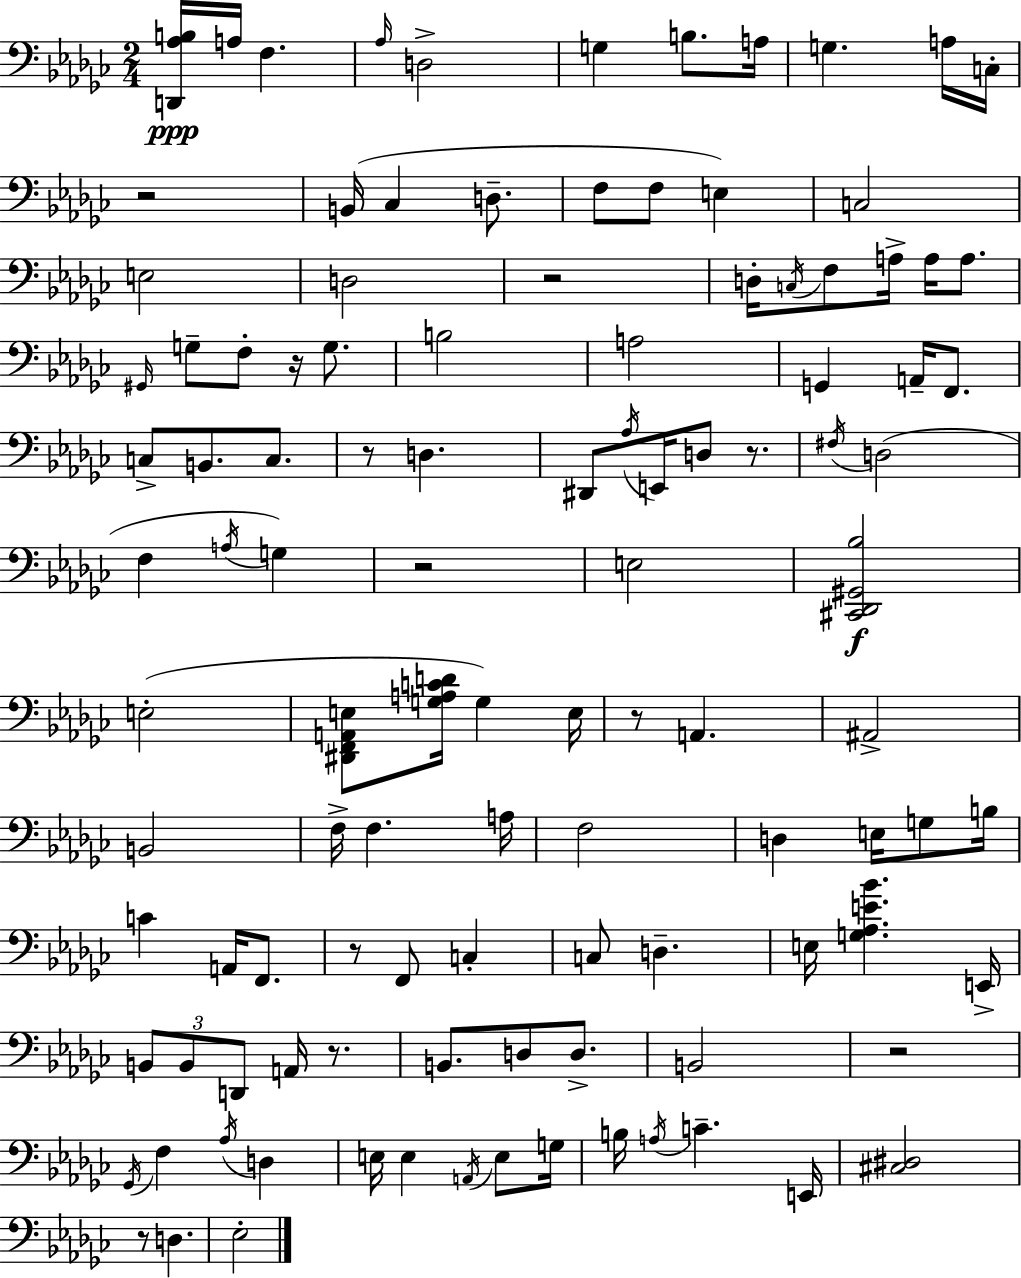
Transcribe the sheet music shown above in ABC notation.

X:1
T:
M:2/4
L:1/8
K:Ebm clef=bass
!ppp![=D,,A,=B,]/2 =A,/2 F,3 | {A,/2} !accent!=D,4 | =G,2 =B,3/2 =A,/2 | =G,3 =A,/2 .=C,/2 |
z4 | (=B,,/2 C,2 !tenuto!=D,3/2 | F, F, =E,2) | =C,4 |
=E,4 | =D,4 | z4 | .=D,/2 {/=C,/2} F, !accent!=A,/2 =A,/2 =A,3/2 |
{^G,,/2} !tenuto!=G, .F, z/2 =G,3/2 | =B,4 | =A,4 | =G,,2 !tenuto!=A,,/2 F,,3/2 |
!accent!=C, =B,,3/2 =C,3/2 | z =D,3 | ^D,, {/A,/2} =E,,/2 =D, z3/2 | {/^F,/2} (=D,4 |
F,2 {/=A,/2} =G,2) | z4 | =E,4 | !f![^C,,D,,^G,,B,]4 |
(.=E,4 | [^D,,F,,=A,,=E,] [=G,=A,=C=D]/2 =G,2) =E,/2 | z =A,,3 | !accent!^A,,4 |
=B,,4 | !accent!F,/2 F,3 =A,/2 | F,4 | =D,2 =E,/2 =G, =B,/2 |
=C2 =A,,/2 F,,3/2 | z F,, .=C,2 | =C, !tenuto!=D,3 | =E,/2 [=G,A,=EB]3 !accent!=E,,/2 |
(3=B,, =B,, =D,, =A,,/2 z3/2 | =B,,3/2 =D, !accent!=D,3/2 | =B,,4 | z4 |
{/G,,/2} F,2 {/A,/2} =D,2 | =E,/2 =E,2 {/=A,,/2} =E, =G,/2 | =B,/2 {/=A,/2} !tenuto!=C3 =E,,/2 | [^C,^D,]4 |
z =D,3 | .E,4 |]